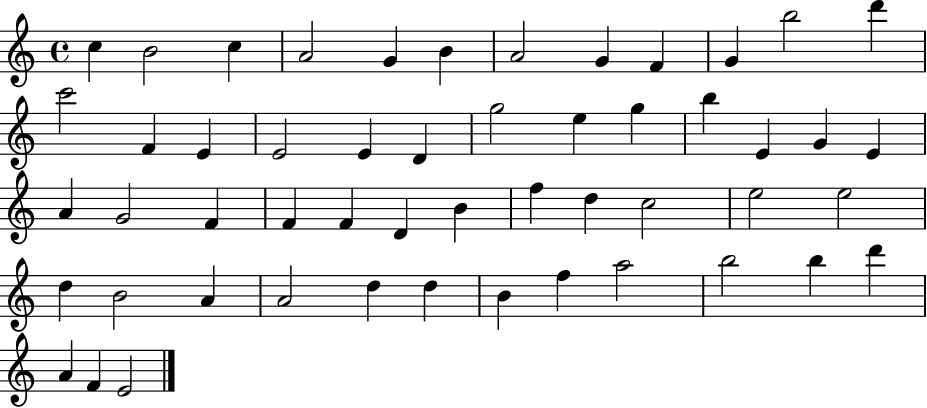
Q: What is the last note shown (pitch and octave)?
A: E4